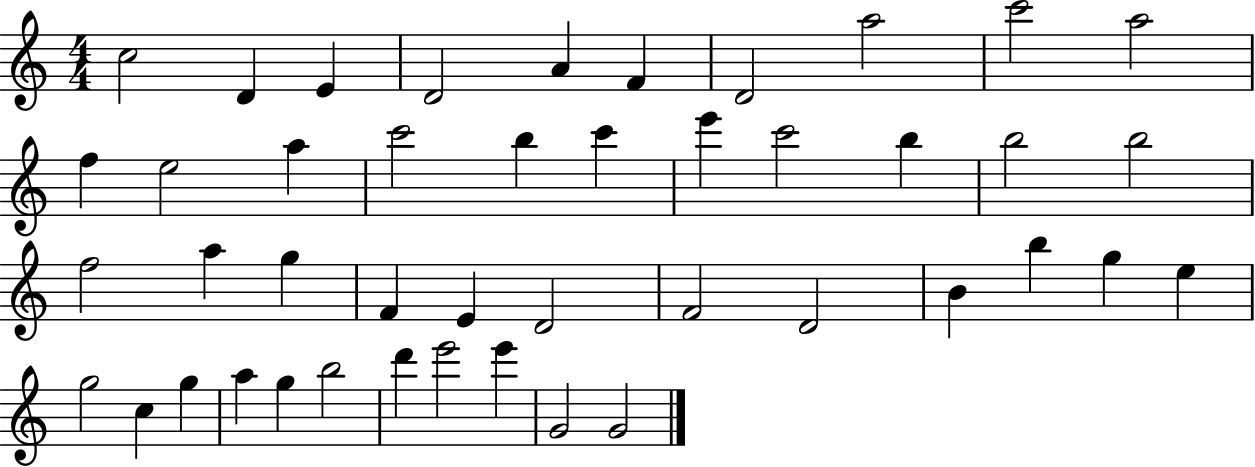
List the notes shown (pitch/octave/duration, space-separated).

C5/h D4/q E4/q D4/h A4/q F4/q D4/h A5/h C6/h A5/h F5/q E5/h A5/q C6/h B5/q C6/q E6/q C6/h B5/q B5/h B5/h F5/h A5/q G5/q F4/q E4/q D4/h F4/h D4/h B4/q B5/q G5/q E5/q G5/h C5/q G5/q A5/q G5/q B5/h D6/q E6/h E6/q G4/h G4/h